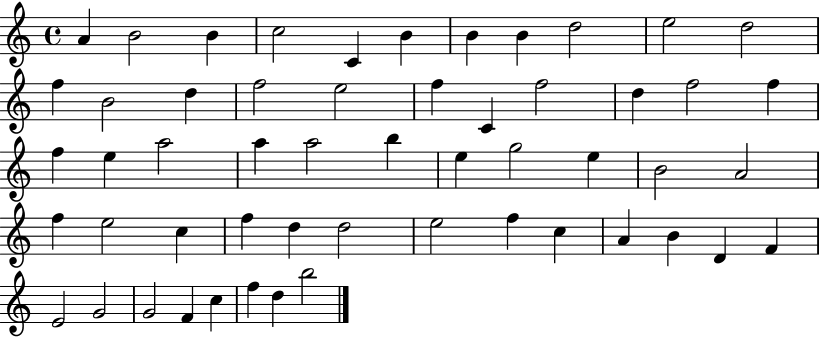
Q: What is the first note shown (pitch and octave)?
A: A4